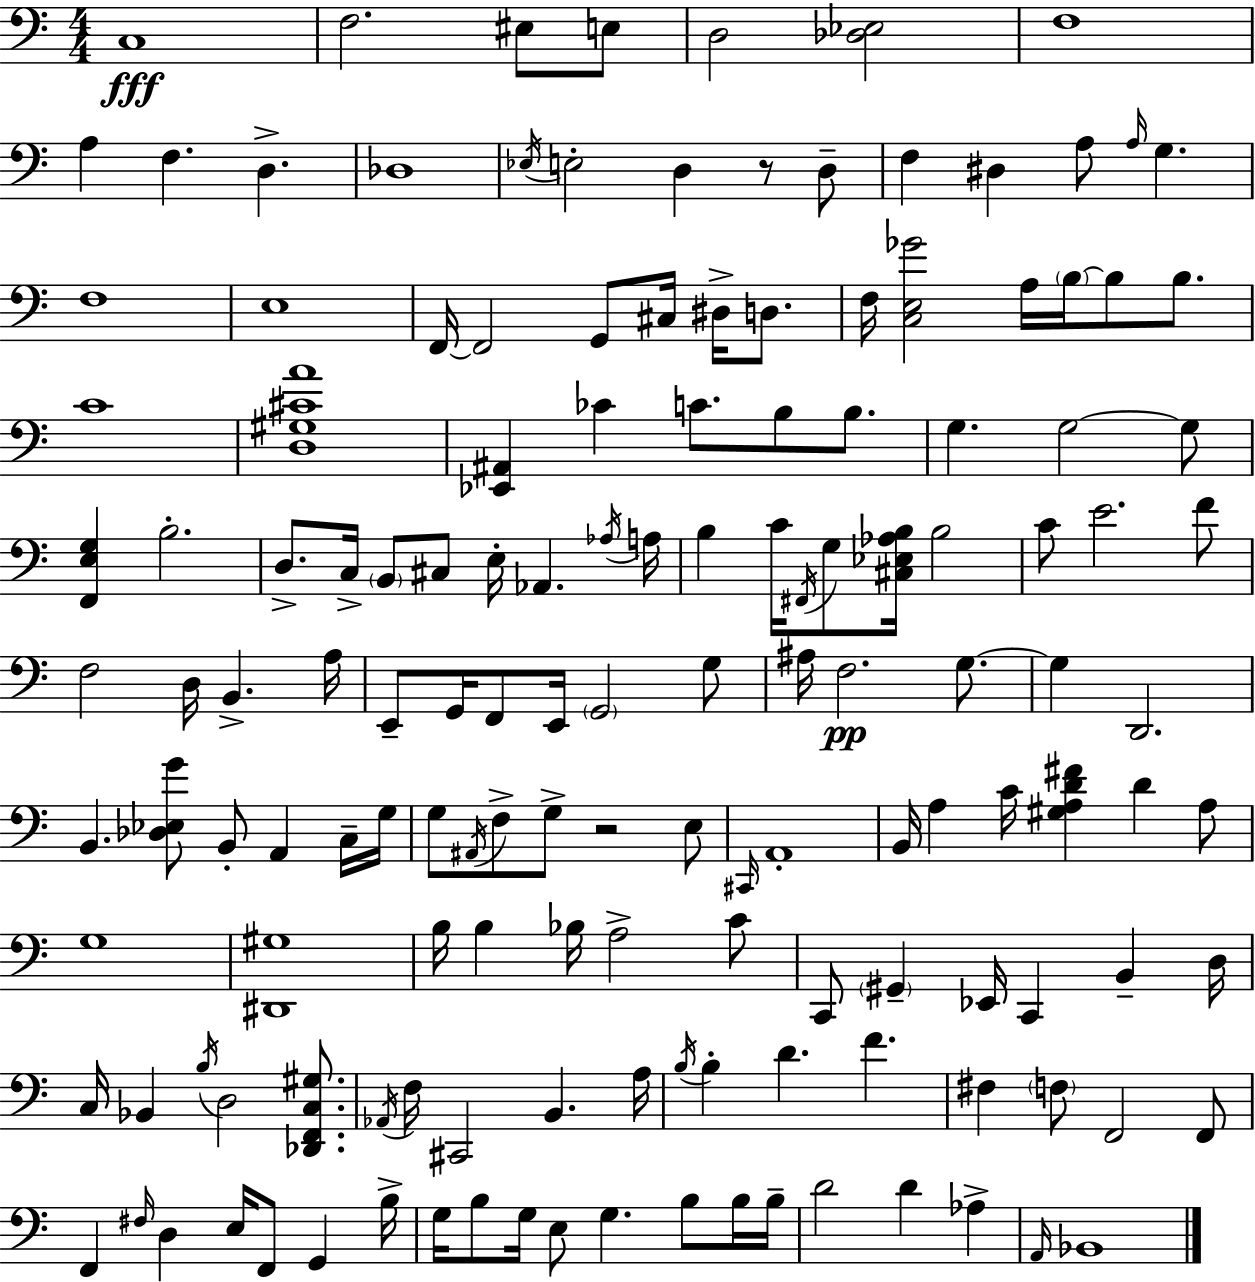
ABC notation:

X:1
T:
M:4/4
L:1/8
K:Am clef=bass
!fff!C,8 | F,6 ^E, =E, | D,4 [_D,_E,]4 | F,8 |
A,2 F,3 !accent!D,3 | _D,8 | {/_E,/2} .=E,4 D,2 z !tenuto!D, | F,2 ^D,2 A, {A,/2} G,3 |
F,8 | E,8 | F,,/2- F,,4 G,, ^C,/2 !accent!^D,/2 =D,3/2 | F,/2 [C,E,_G]4 A,/2 B,/2- B, B,3/2 |
C8 | [D,^G,^CA]8 | [_E,,^A,,]2 _C2 =C3/2 B, B,3/2 | G,3 G,4- G, |
[F,,E,G,]2 .B,6 | !accent!D,3/2 !accent!C,/2 B,, ^C, .E,/2 _A,,3 {/_A,/2} =A,/2 | B,2 C/2 {/^F,,/2} G, [^C,_E,_A,B,]/2 B,4 | C E6 F |
F,4 D,/2 !accent!B,,3 A,/2 | !tenuto!E,, G,,/2 F,, E,,/2 G,,4 G, | ^A,/2 !pp!F,6 G,3/2- | G,2 D,,6 |
B,,3 [_D,_E,G] .B,, A,,2 !tenuto!C,/2 G,/2 | G, {/^A,,/2} !accent!F, !accent!G, z4 E, | {^C,,/2} .A,,8 | B,,/2 A,2 C/2 [^G,A,D^F]2 D2 A, |
G,8 | [^D,,^G,]8 | B,/2 B,2 _B,/2 !accent!A,4 C | C,, !tenuto!^G,,2 _E,,/2 C,,2 !tenuto!B,,2 D,/2 |
C,/2 _B,,2 {/=B,/2} D,4 [_D,,F,,C,^G,]3/2 | {/_A,,/2} F,/2 ^C,,4 B,,3 =A,/2 | {/B,/2} .B,2 D3 F3 | ^F,2 =F, =F,,4 =F,, |
F,,2 {^F,/2} D,2 E,/2 =F,, G,,2 !accent!B,/2 | G,/2 B, G,/2 E, G,3 B, B,/2 !tenuto!B,/2 | D4 D2 !accent!_A,2 | {A,,/2} _B,,8 |]